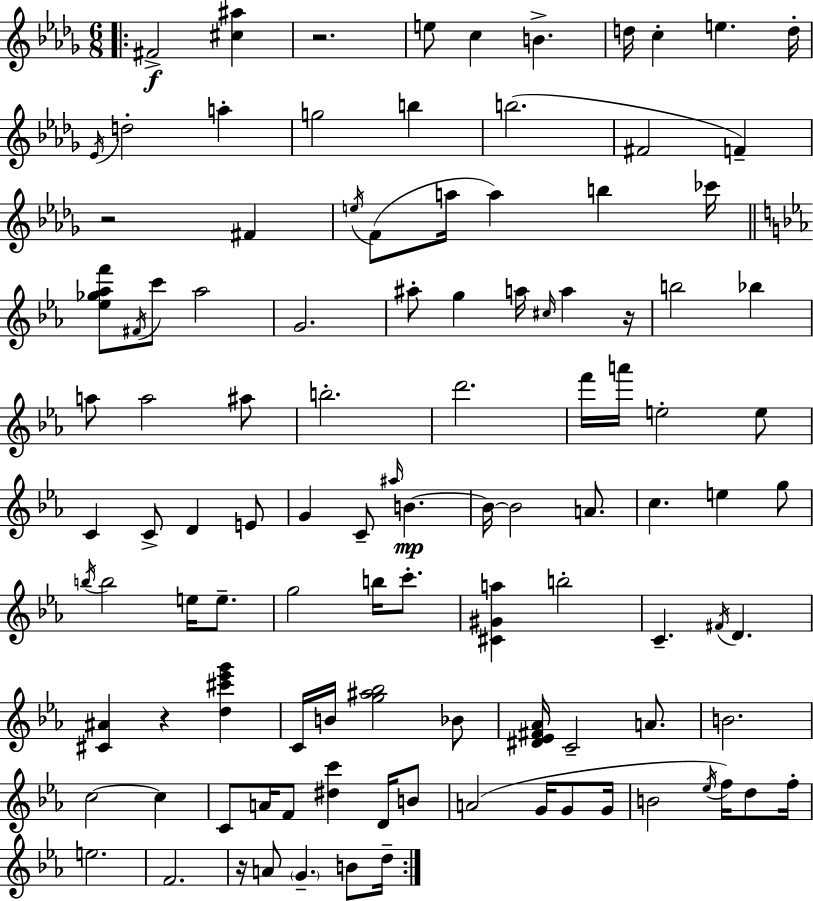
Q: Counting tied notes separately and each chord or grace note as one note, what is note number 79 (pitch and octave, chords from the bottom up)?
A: C4